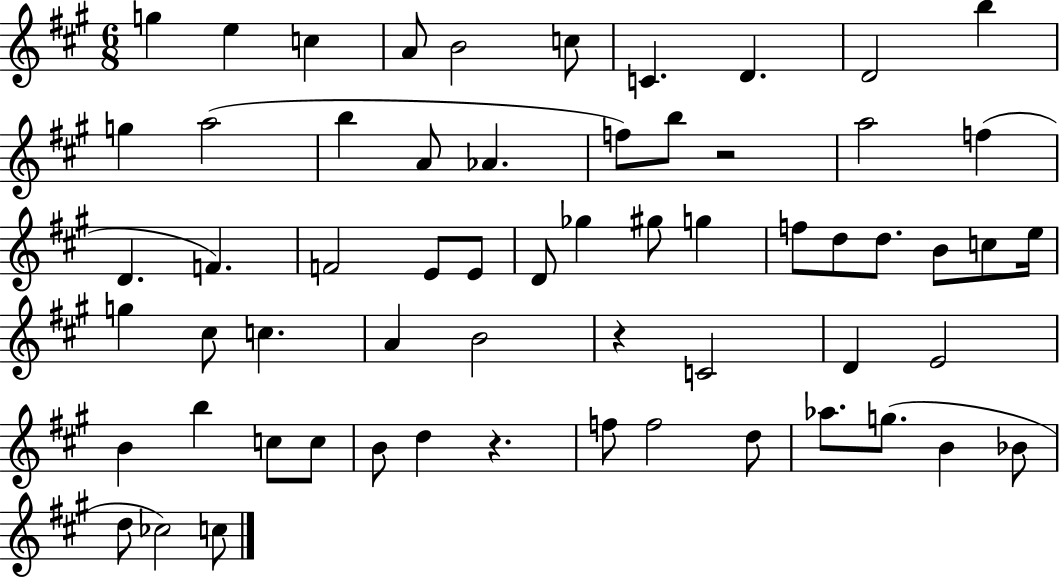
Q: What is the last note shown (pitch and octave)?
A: C5